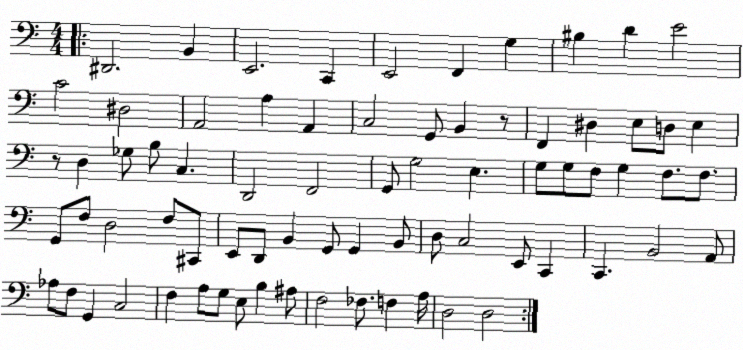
X:1
T:
M:4/4
L:1/8
K:C clef=bass
|: ^D,,6 B,,2 | E,,6 C,,2 | E,,4 F,,2 G,2 | ^B,2 D2 E4 |
C4 ^D,4 | A,,4 A,2 A,,2 | C,4 G,, B,,2 z | F,,2 ^D,2 E, =D, E,2 |
z D,2 _G, B, C,3 | D,,4 F,,4 | G,, G,4 E,3 | G, G, F, G,2 F,3/2 F,3/2 |
G,, F, D,4 F, ^C,, | E,, D,, B,,2 G,, G,,2 B,, | D, C,4 E,, C,,2 | C,,3 B,,4 A,, |
_A, F, G,,2 C,4 | F,2 A, G, E, B,2 ^A, | F,4 _F,3/2 =F,2 A,/2 | D,4 D,4 :|